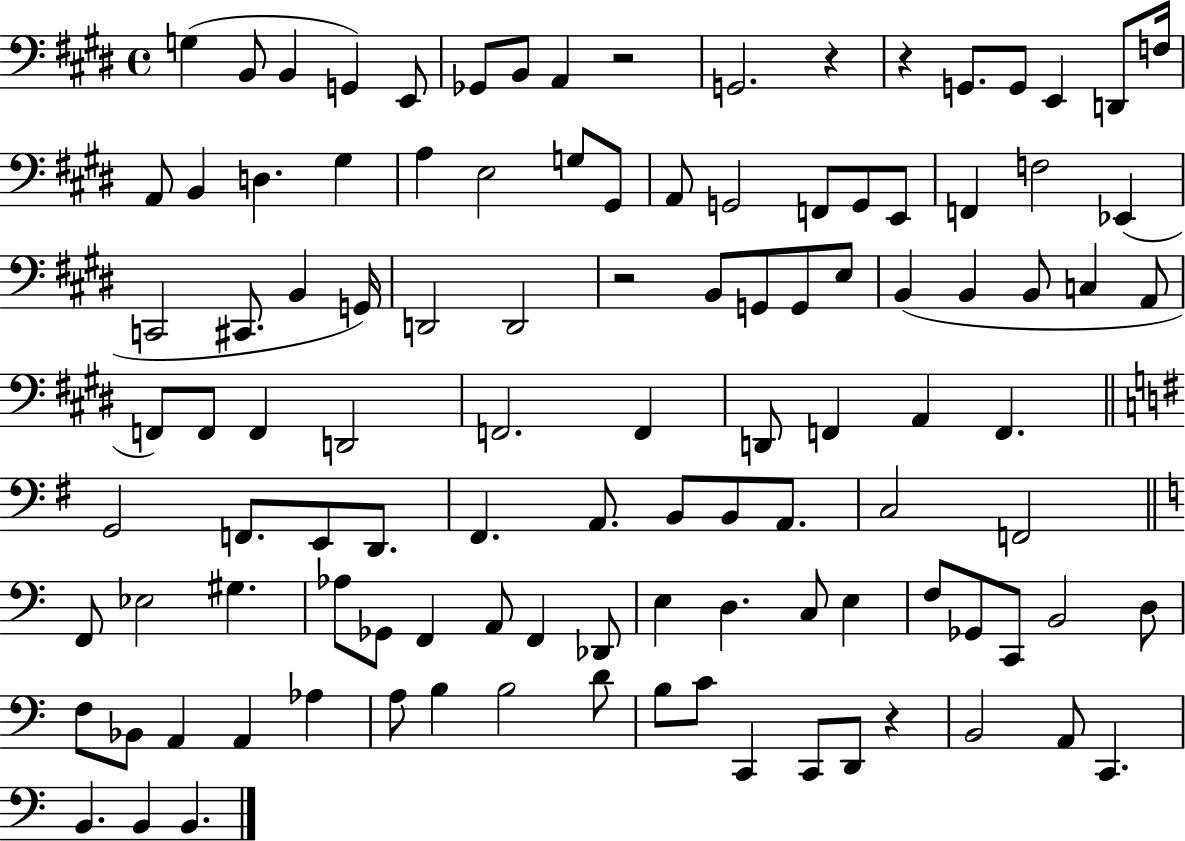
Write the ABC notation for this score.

X:1
T:
M:C
L:1/8
K:E clef=bass
(=G,2 B,, B,,2 =G,,2) E,, | _G,, B,, A,,2 z4 | =G,,6 z2 | z2 =G,,3/2 =G,, E,,2 =D,, =F,/2 |
A,, B,,2 =D,3 G,2 | A,2 E,4 =G, ^G,, | A,, =G,,4 =F,, =G,, E,, | =F,,2 =F,4 (_E,,2 |
=C,,4 ^C,,3/2 B,,2 =G,,/2) | =D,,4 =D,,4 | z4 B,, =G,, =G,, E, | (B,,2 B,,2 B,, =C,2 A,, |
=F,,) =F,, =F,,2 =D,,4 | =F,,6 =F,,2 | =D,, =F,,2 A,,2 =F,,3 ||
K:G clef=bass
G,,4 =F,,3/2 E,, D,,3/2 | F,,3 A,,3/2 B,, B,, A,,3/2 | C,4 =F,,4 ||
K:C clef=bass
F,, _E,4 ^G,3 | _A, _G,, F,,2 =A,, F,,2 _D,, | E,2 D,3 C, E,2 | F, _G,, C,, B,,4 D, |
F, _B,, A,,2 A,,2 _A,2 | A, B,2 B,4 D | B, C C,,2 C,, D,, z2 | B,,4 A,, C,,3 |
B,,3 B,,2 B,,3 |]